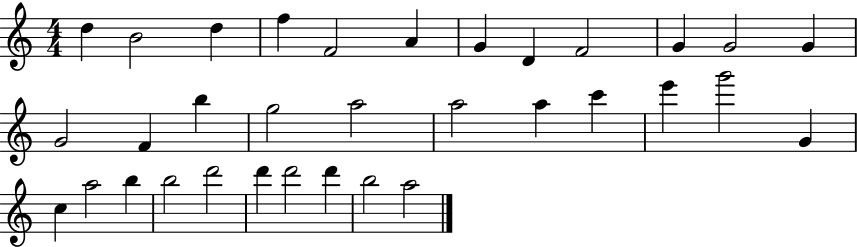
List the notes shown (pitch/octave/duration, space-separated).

D5/q B4/h D5/q F5/q F4/h A4/q G4/q D4/q F4/h G4/q G4/h G4/q G4/h F4/q B5/q G5/h A5/h A5/h A5/q C6/q E6/q G6/h G4/q C5/q A5/h B5/q B5/h D6/h D6/q D6/h D6/q B5/h A5/h